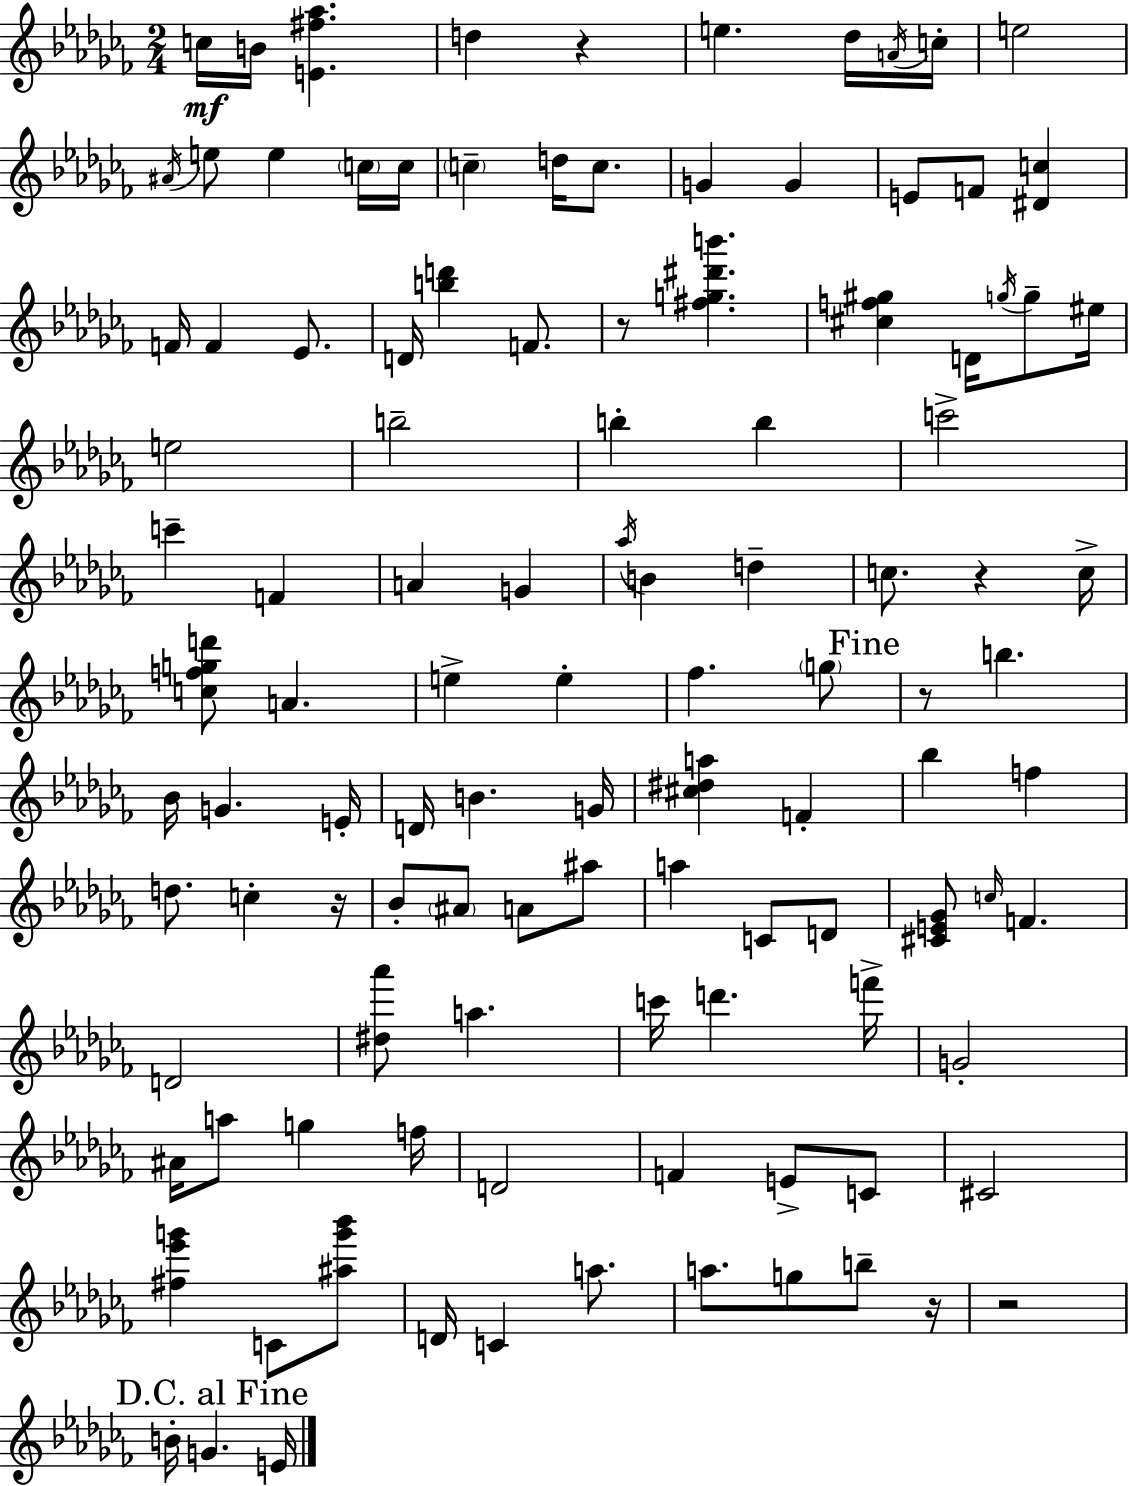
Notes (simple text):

C5/s B4/s [E4,F#5,Ab5]/q. D5/q R/q E5/q. Db5/s {A4/s} C5/s E5/h {A#4/s} E5/e E5/q C5/s C5/s C5/q D5/s C5/e. G4/q G4/q E4/e F4/e [D#4,C5]/q F4/s F4/q Eb4/e. D4/s [B5,D6]/q F4/e. R/e [F#5,G5,D#6,B6]/q. [C#5,F5,G#5]/q D4/s {G5/s} G5/e E#5/s E5/h B5/h B5/q B5/q C6/h C6/q F4/q A4/q G4/q {Ab5/s} B4/q D5/q C5/e. R/q C5/s [C5,F5,G5,D6]/e A4/q. E5/q E5/q Fb5/q. G5/e R/e B5/q. Bb4/s G4/q. E4/s D4/s B4/q. G4/s [C#5,D#5,A5]/q F4/q Bb5/q F5/q D5/e. C5/q R/s Bb4/e A#4/e A4/e A#5/e A5/q C4/e D4/e [C#4,E4,Gb4]/e {C5/s} F4/q. D4/h [D#5,Ab6]/e A5/q. C6/s D6/q. F6/s G4/h A#4/s A5/e G5/q F5/s D4/h F4/q E4/e C4/e C#4/h [F#5,Eb6,G6]/q C4/e [A#5,G6,Bb6]/e D4/s C4/q A5/e. A5/e. G5/e B5/e R/s R/h B4/s G4/q. E4/s